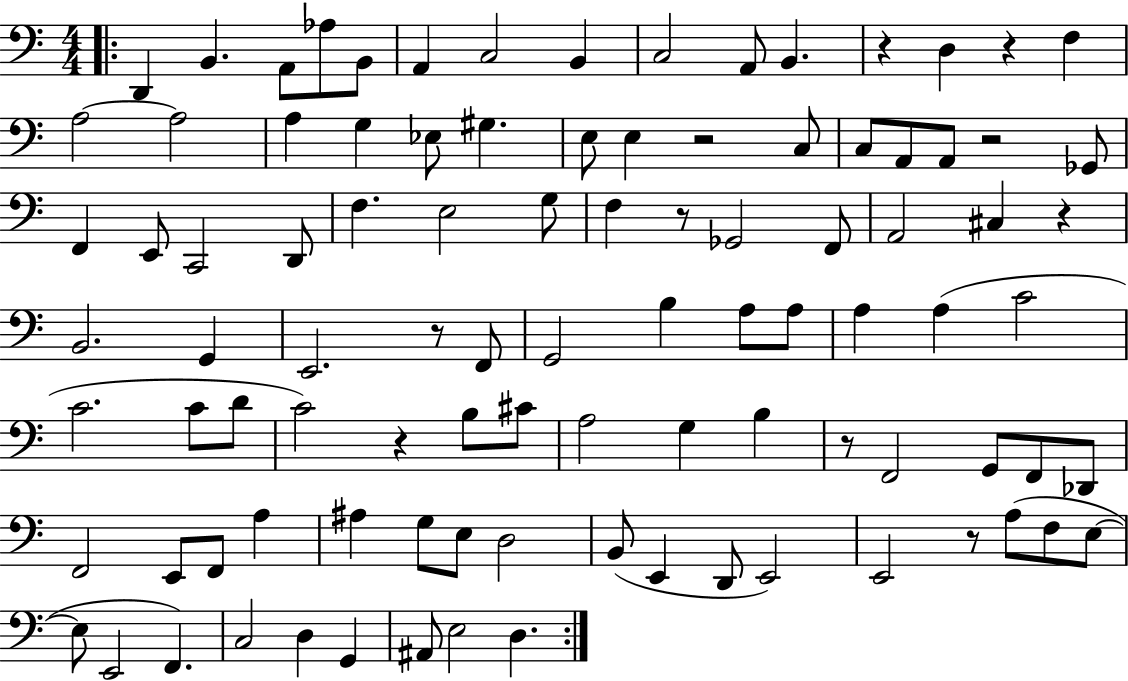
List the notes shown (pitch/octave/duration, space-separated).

D2/q B2/q. A2/e Ab3/e B2/e A2/q C3/h B2/q C3/h A2/e B2/q. R/q D3/q R/q F3/q A3/h A3/h A3/q G3/q Eb3/e G#3/q. E3/e E3/q R/h C3/e C3/e A2/e A2/e R/h Gb2/e F2/q E2/e C2/h D2/e F3/q. E3/h G3/e F3/q R/e Gb2/h F2/e A2/h C#3/q R/q B2/h. G2/q E2/h. R/e F2/e G2/h B3/q A3/e A3/e A3/q A3/q C4/h C4/h. C4/e D4/e C4/h R/q B3/e C#4/e A3/h G3/q B3/q R/e F2/h G2/e F2/e Db2/e F2/h E2/e F2/e A3/q A#3/q G3/e E3/e D3/h B2/e E2/q D2/e E2/h E2/h R/e A3/e F3/e E3/e E3/e E2/h F2/q. C3/h D3/q G2/q A#2/e E3/h D3/q.